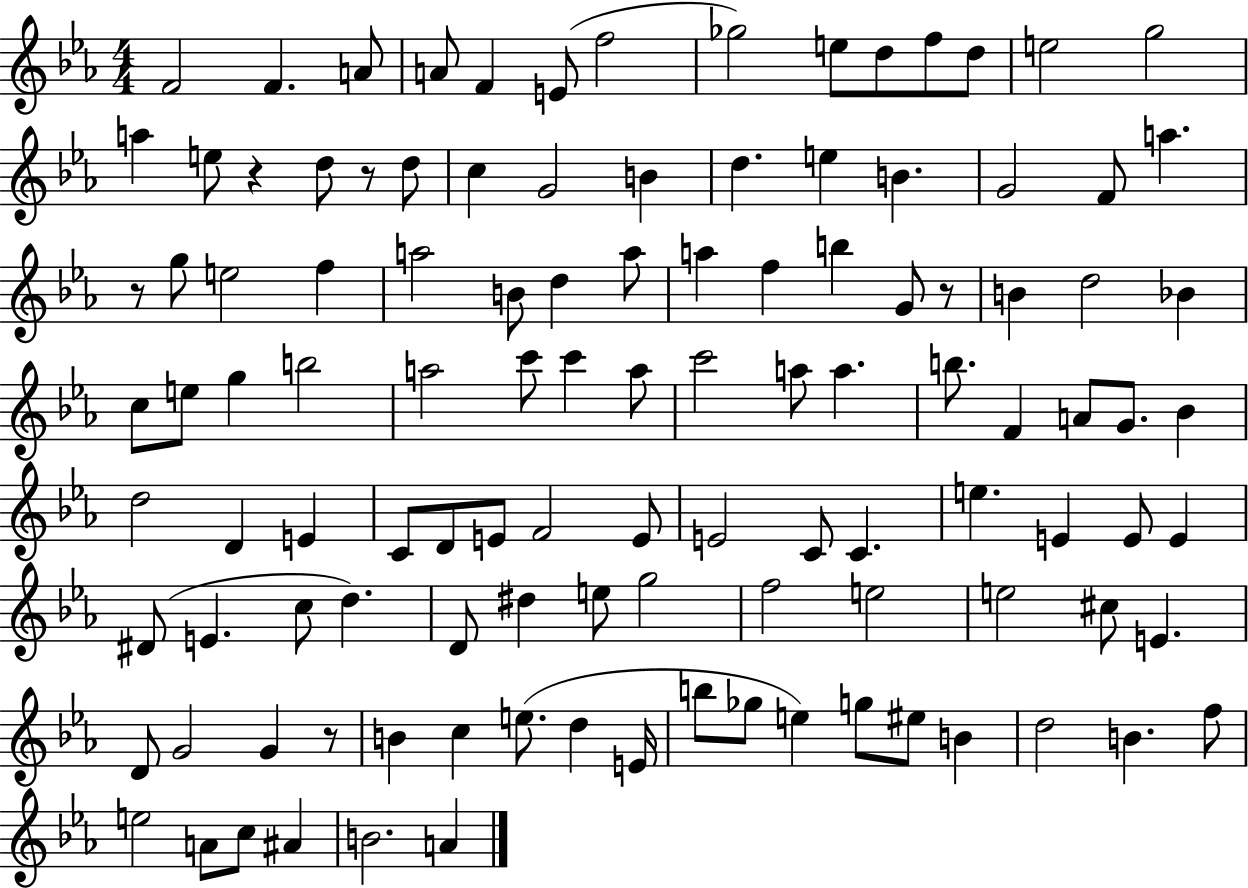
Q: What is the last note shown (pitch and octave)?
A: A4